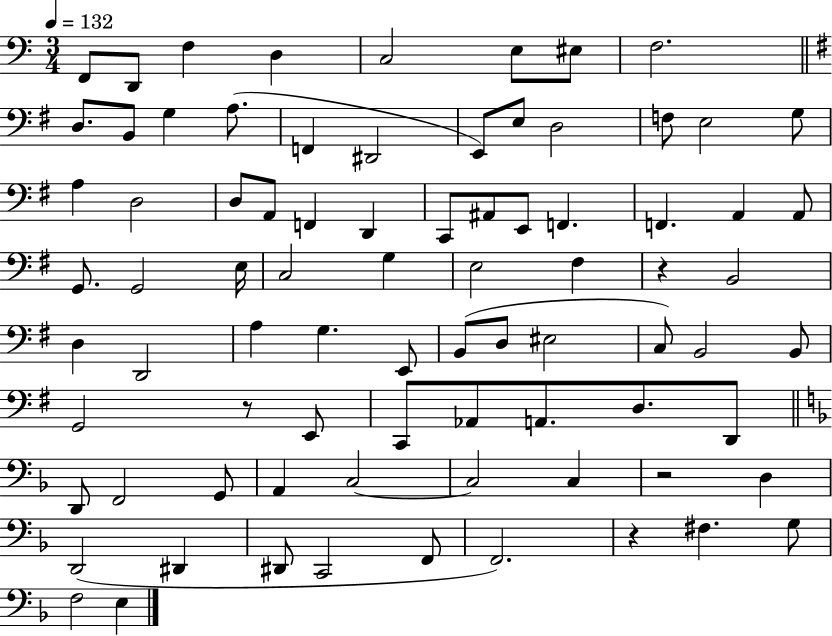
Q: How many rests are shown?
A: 4